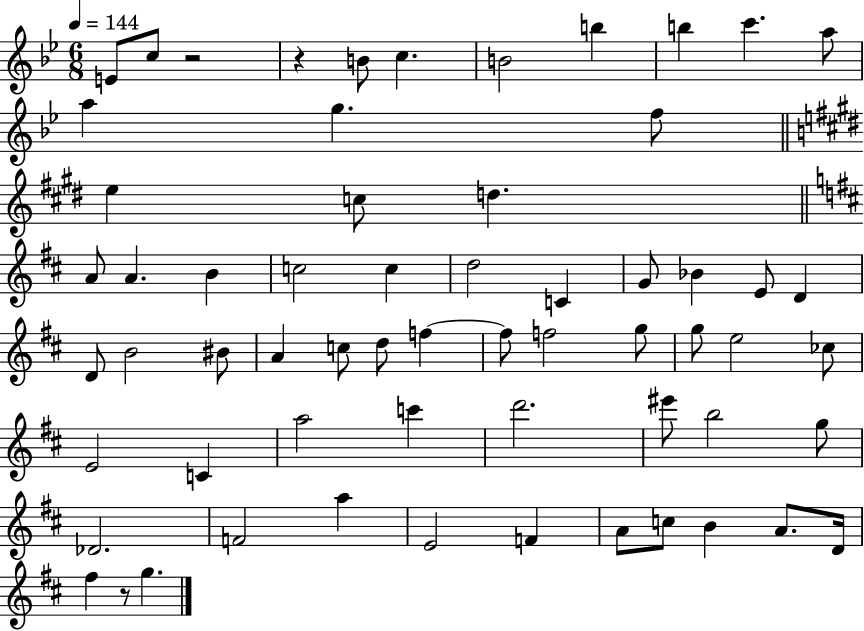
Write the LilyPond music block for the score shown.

{
  \clef treble
  \numericTimeSignature
  \time 6/8
  \key bes \major
  \tempo 4 = 144
  e'8 c''8 r2 | r4 b'8 c''4. | b'2 b''4 | b''4 c'''4. a''8 | \break a''4 g''4. f''8 | \bar "||" \break \key e \major e''4 c''8 d''4. | \bar "||" \break \key d \major a'8 a'4. b'4 | c''2 c''4 | d''2 c'4 | g'8 bes'4 e'8 d'4 | \break d'8 b'2 bis'8 | a'4 c''8 d''8 f''4~ | f''8 f''2 g''8 | g''8 e''2 ces''8 | \break e'2 c'4 | a''2 c'''4 | d'''2. | eis'''8 b''2 g''8 | \break des'2. | f'2 a''4 | e'2 f'4 | a'8 c''8 b'4 a'8. d'16 | \break fis''4 r8 g''4. | \bar "|."
}